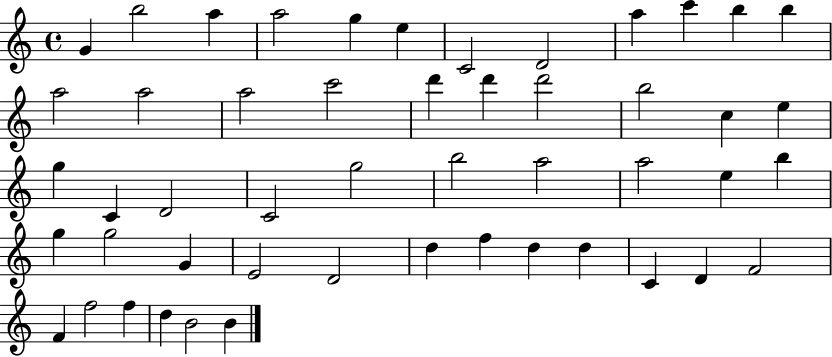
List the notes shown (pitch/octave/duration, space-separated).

G4/q B5/h A5/q A5/h G5/q E5/q C4/h D4/h A5/q C6/q B5/q B5/q A5/h A5/h A5/h C6/h D6/q D6/q D6/h B5/h C5/q E5/q G5/q C4/q D4/h C4/h G5/h B5/h A5/h A5/h E5/q B5/q G5/q G5/h G4/q E4/h D4/h D5/q F5/q D5/q D5/q C4/q D4/q F4/h F4/q F5/h F5/q D5/q B4/h B4/q